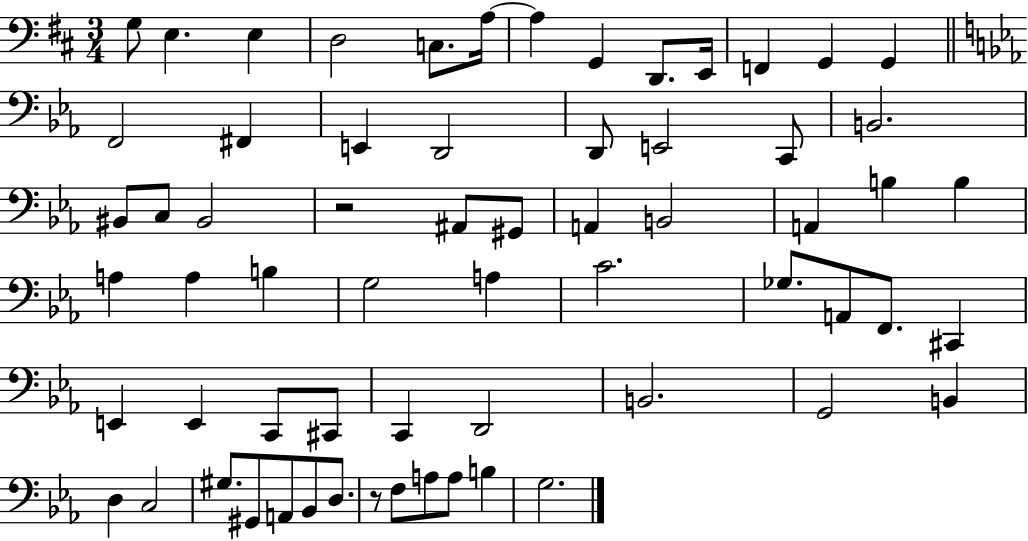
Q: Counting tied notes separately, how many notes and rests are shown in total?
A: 64